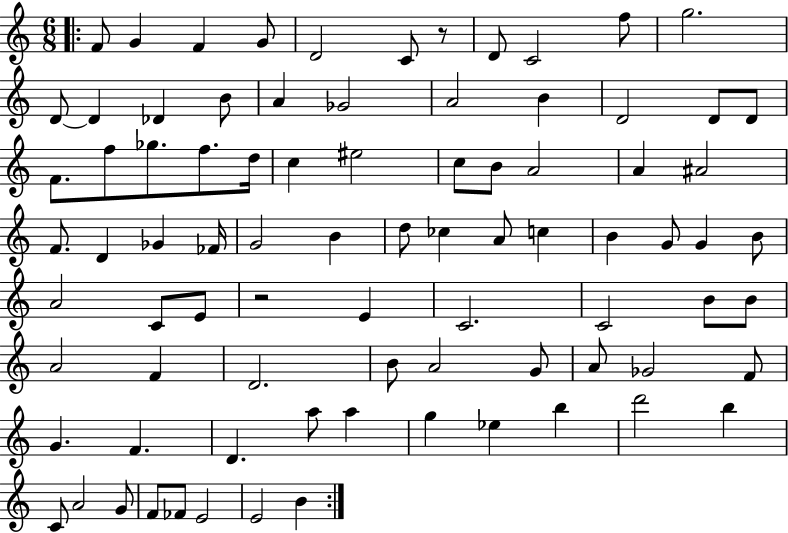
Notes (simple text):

F4/e G4/q F4/q G4/e D4/h C4/e R/e D4/e C4/h F5/e G5/h. D4/e D4/q Db4/q B4/e A4/q Gb4/h A4/h B4/q D4/h D4/e D4/e F4/e. F5/e Gb5/e. F5/e. D5/s C5/q E#5/h C5/e B4/e A4/h A4/q A#4/h F4/e. D4/q Gb4/q Fb4/s G4/h B4/q D5/e Cb5/q A4/e C5/q B4/q G4/e G4/q B4/e A4/h C4/e E4/e R/h E4/q C4/h. C4/h B4/e B4/e A4/h F4/q D4/h. B4/e A4/h G4/e A4/e Gb4/h F4/e G4/q. F4/q. D4/q. A5/e A5/q G5/q Eb5/q B5/q D6/h B5/q C4/e A4/h G4/e F4/e Fb4/e E4/h E4/h B4/q